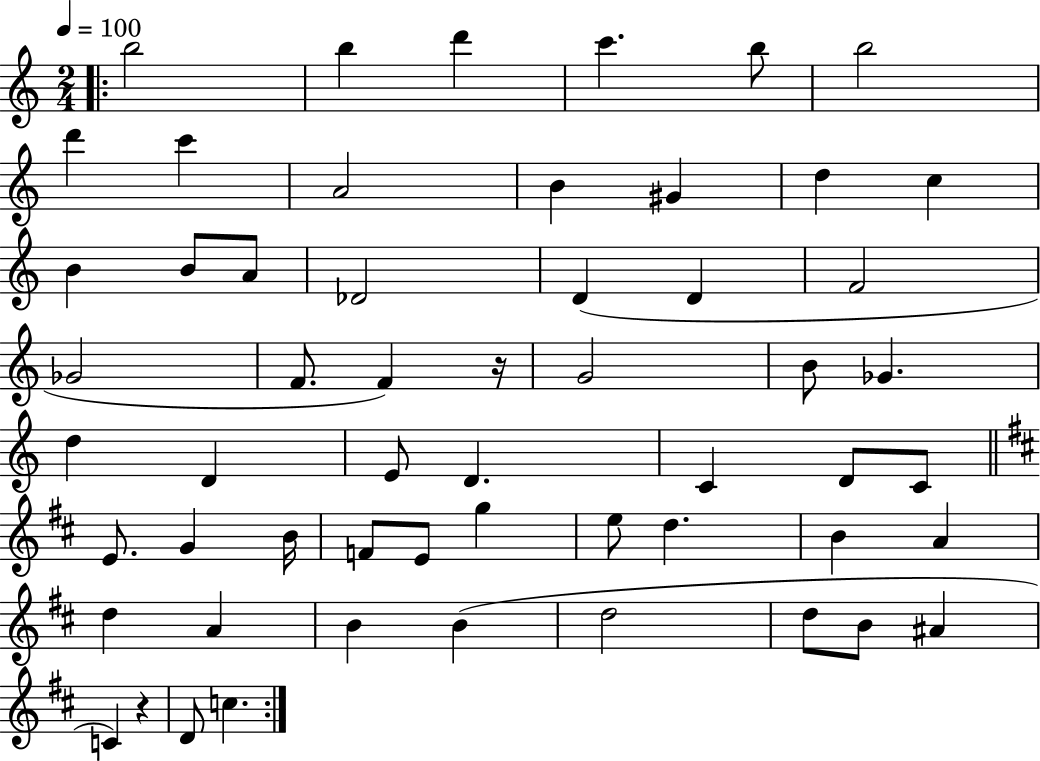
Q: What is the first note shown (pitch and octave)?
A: B5